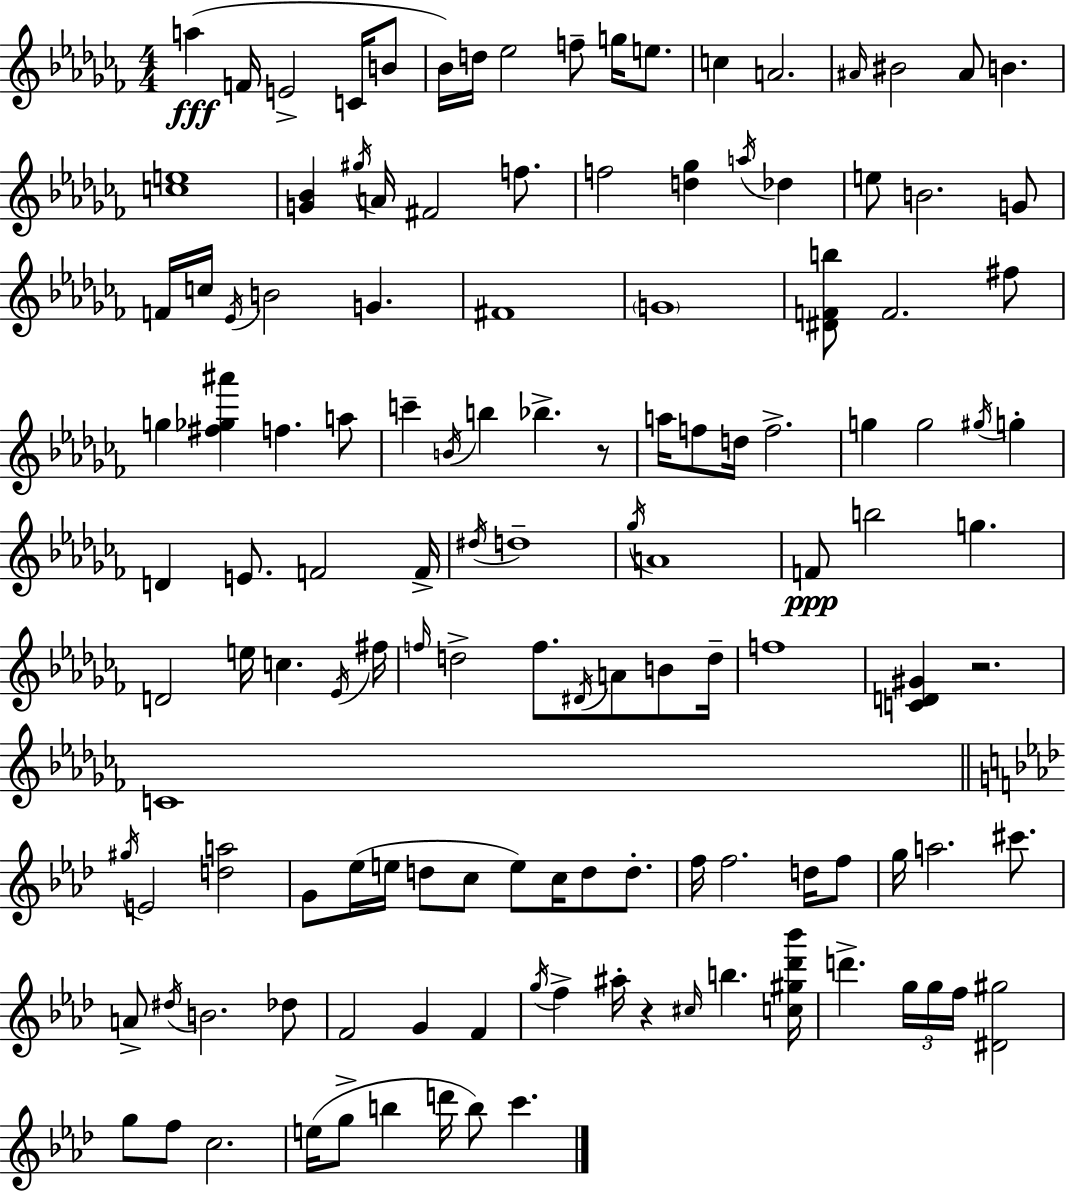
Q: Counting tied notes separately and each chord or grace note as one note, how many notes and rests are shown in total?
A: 131